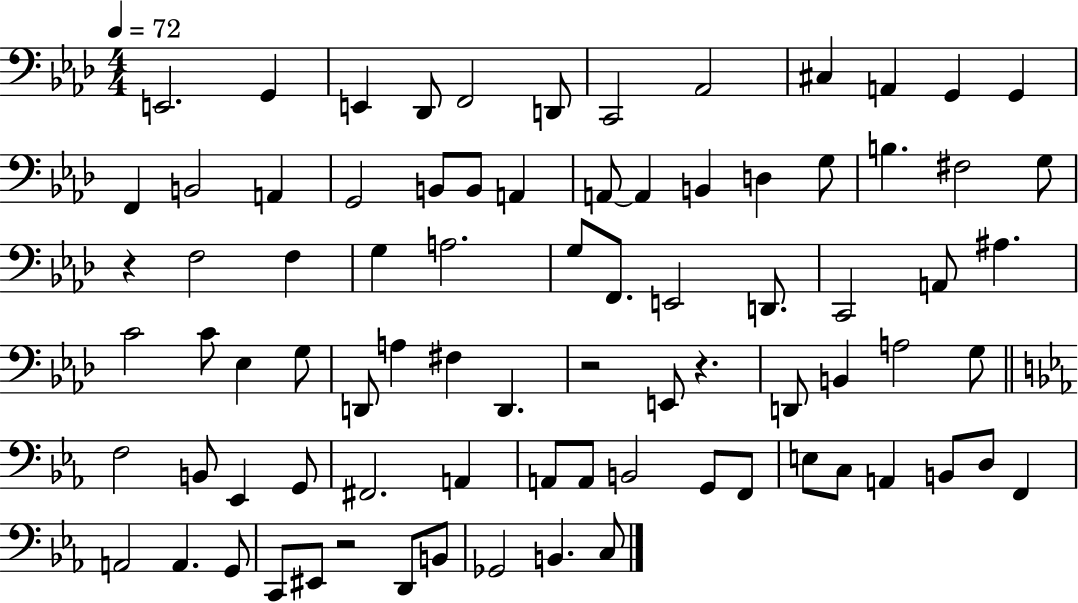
{
  \clef bass
  \numericTimeSignature
  \time 4/4
  \key aes \major
  \tempo 4 = 72
  e,2. g,4 | e,4 des,8 f,2 d,8 | c,2 aes,2 | cis4 a,4 g,4 g,4 | \break f,4 b,2 a,4 | g,2 b,8 b,8 a,4 | a,8~ a,4 b,4 d4 g8 | b4. fis2 g8 | \break r4 f2 f4 | g4 a2. | g8 f,8. e,2 d,8. | c,2 a,8 ais4. | \break c'2 c'8 ees4 g8 | d,8 a4 fis4 d,4. | r2 e,8 r4. | d,8 b,4 a2 g8 | \break \bar "||" \break \key ees \major f2 b,8 ees,4 g,8 | fis,2. a,4 | a,8 a,8 b,2 g,8 f,8 | e8 c8 a,4 b,8 d8 f,4 | \break a,2 a,4. g,8 | c,8 eis,8 r2 d,8 b,8 | ges,2 b,4. c8 | \bar "|."
}